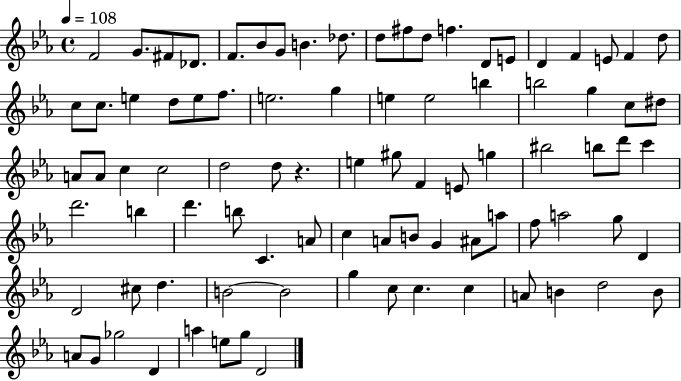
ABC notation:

X:1
T:
M:C
L:1/8
Q:1/4=108
K:Eb
F4 G3/2 ^F _D3/2 | F3/2 B G =B3 _d3/2 | d ^f d =f3 D =E | D2 F2 =E F2 d |
c c3/2 =e2 d =e f3/2 | =e6 g2 | =e2 =e4 =b2 | =b4 g2 c ^d |
=A =A c2 c4 | d4 d z3 | =e2 ^g F2 =E =g2 | ^b4 =b d' c'2 |
d'6 =b2 | d'3 =b C3 =A | c2 =A =B G2 ^A =a | f =a4 g D2 |
D4 ^c d3 | =B4- =B4 | g2 c c3 c2 | =A =B2 d4 =B |
=A G _g4 D2 | =a2 =e g D4 |]